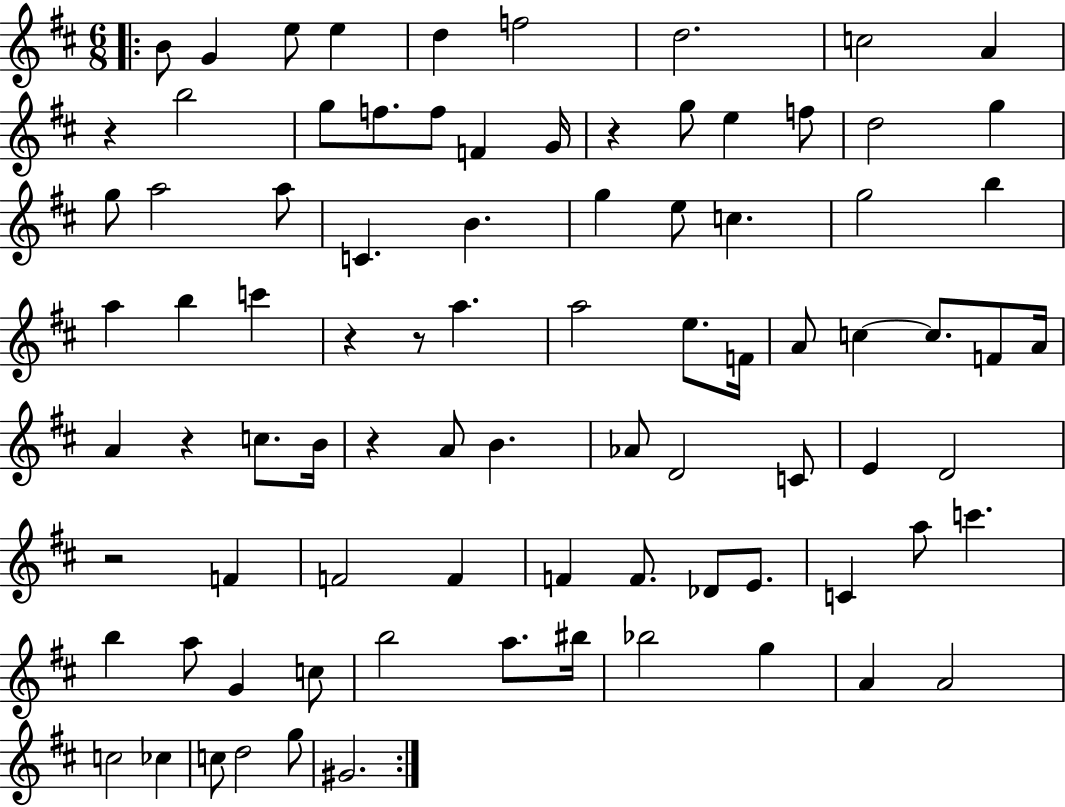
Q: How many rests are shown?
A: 7